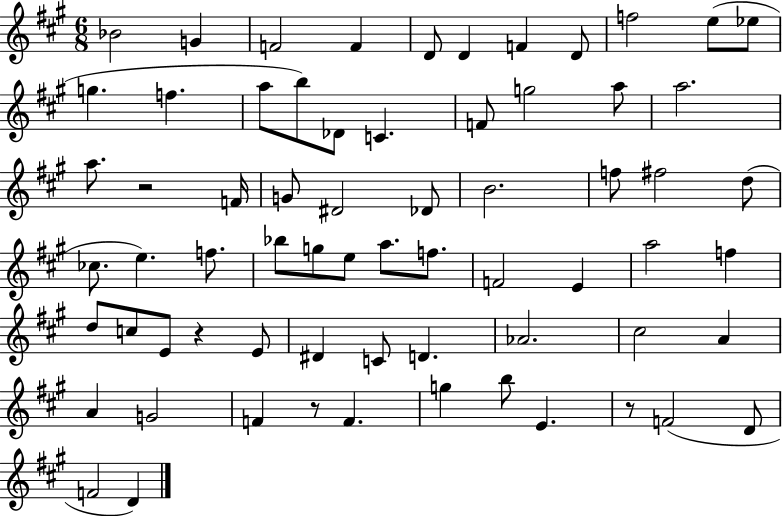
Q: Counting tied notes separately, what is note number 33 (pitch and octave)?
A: F5